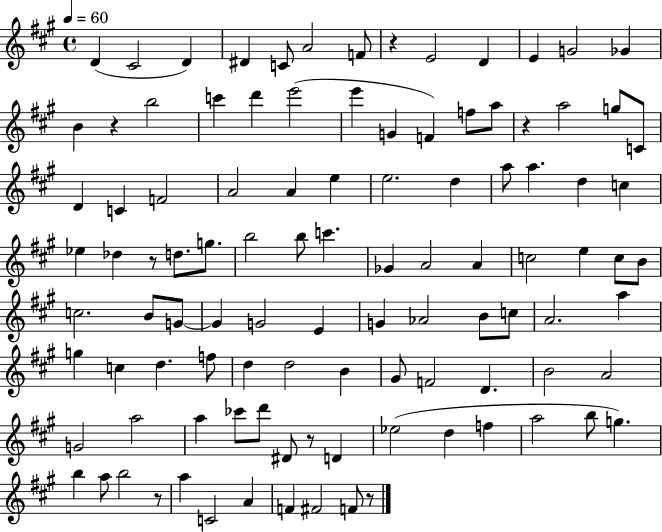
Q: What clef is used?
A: treble